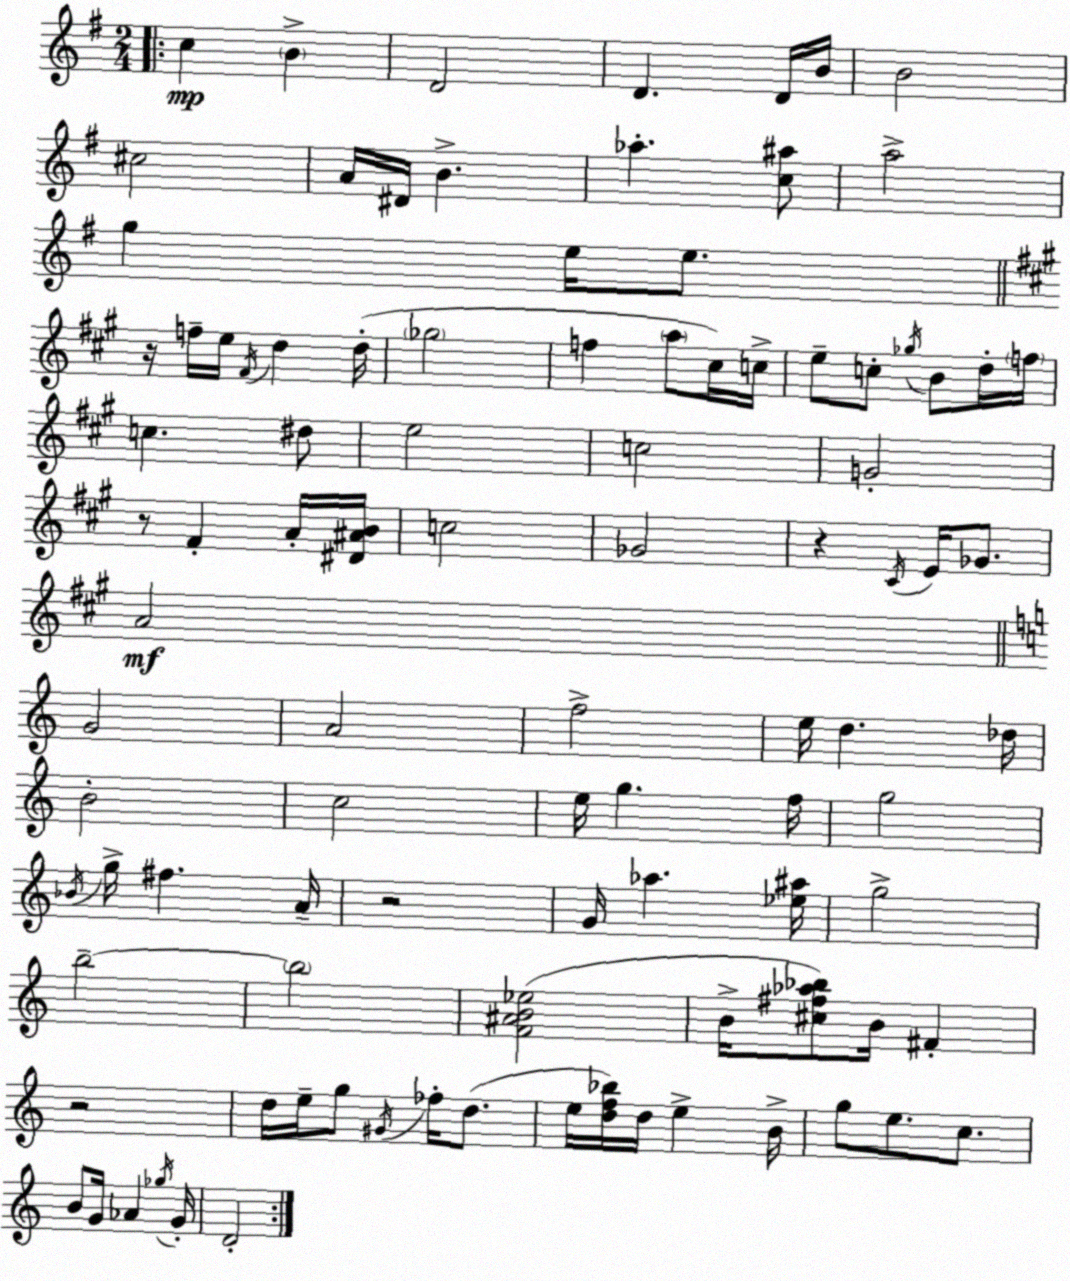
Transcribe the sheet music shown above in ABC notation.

X:1
T:
M:2/4
L:1/8
K:G
|: !mp!c2 !accent!B2 | D4 | D3 D/2 B/2 | B4 |
^c4 | A/2 ^D/2 !accent!B3 | ._a3 [c^a] | !accent!a4 |
g2 e/2 e3/2 ||
K:A
z/2 !tenuto!=f/2 e/2 {/^F/2} d2 (.d/2 | _g4 | =f2 a c/2) !accent!=c/2 | !tenuto!e .=c {/_g/2} B .d/2 =f/2 |
=c3 ^d | e4 | =c4 | .=G4 |
z .F2 .A/2 [^D^AB]/2 | =c4 | _G4 | z2 {/C/2} E/2 _G3/2 |
!mf!A4 ||
K:C
G4 | A4 | !accent!f4 | e/2 d3 _d/2 |
.B4 | c4 | e/2 g3 f/2 | g4 |
{/_B/2} !accent!g/2 ^f3 !tenuto!A/2 | z4 | G/2 _a3 [_e^a]/2 | !accent!g4 |
!tenuto!b4- | b4 | ([F^AB_e]4 | !accent!B/2 [^c^f_a_b]) =B/2 .^F2 |
z4 | d/2 !tenuto!e/2 g {/^G/2} ._f/2 (d3/2 | e/2 [df_b]/2) d/2 !accent!e2 !accent!=B/2 | g e3/2 c3/2 |
B G/2 _A2 {/_g/2} .=G/2 | .D4 :|